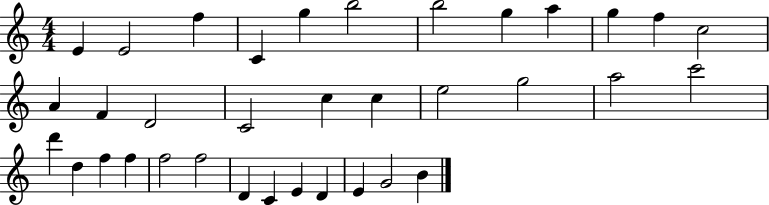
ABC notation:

X:1
T:
M:4/4
L:1/8
K:C
E2 E4 f2 | C2 g2 b4 | b4 g2 a2 | g2 f2 c4 |
A2 F2 D4 | C4 c2 c2 | e4 g4 | a4 c'4 |
d'2 d2 f2 f2 | f4 f4 | D2 C2 E2 D2 | E2 G4 B2 |]